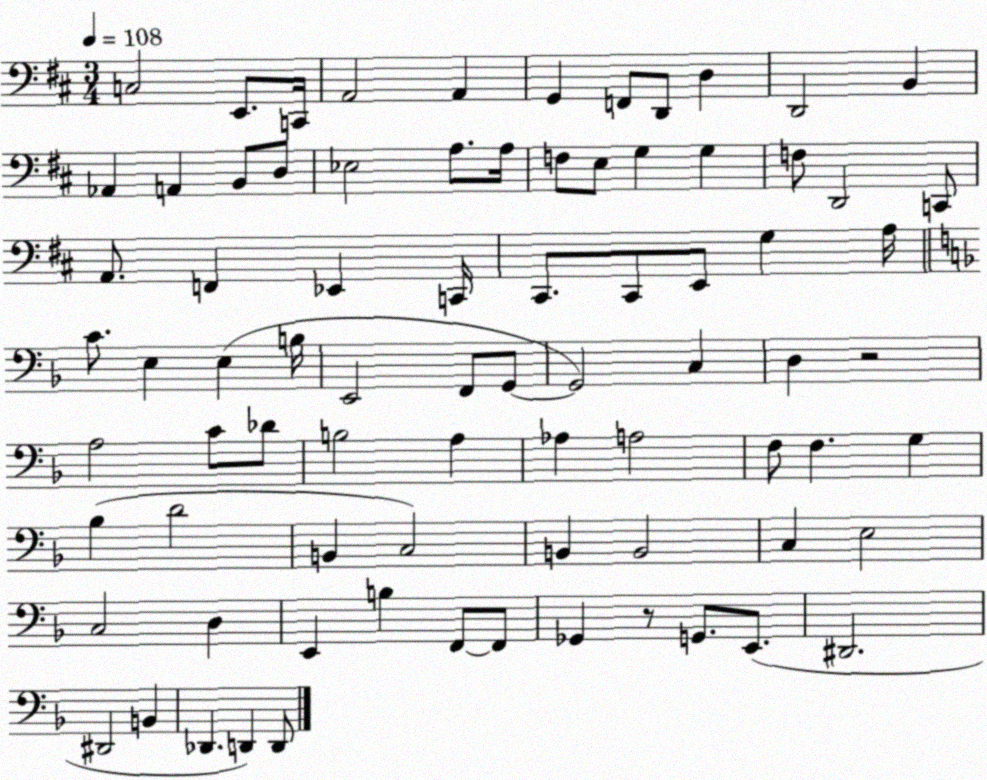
X:1
T:
M:3/4
L:1/8
Q:1/4=108
K:D clef=bass
=C,4 E,,3/2 =C,,/2 | A,,4 A,,2 | G,,2 =F,, D,, D,2 | D,,4 B,,2 |
_A,,2 =A,,2 B,, D, | _E,4 A,3/2 A,/2 | =F, E, G,2 G,2 | =F, D,,4 =C,, |
A,,3/2 =F,,2 _E,,2 =C,,/2 | C,,3/2 C,, E,, G,2 A,/2 ||
K:F clef=bass
C3/2 E,2 (E,2 =B,/2 | E,,4 F,, G,,- | G,,4) C,2 | D,2 z4 |
A,4 C _D | =B,4 A,2 | _A,2 =A,4 | F, F,3 G,2 |
(B,2 D4 | =B,,2 C,4) | =B,,2 =B,,4 | C,2 E,4 |
C,4 D,2 | E,,2 =B,2 F,,- F,, | _G,,2 z =G,,3/2 (E,,3/2 | ^D,,6 |
^D,,4 =B,,2 | _D,,3 =D,,2) =D,, |]